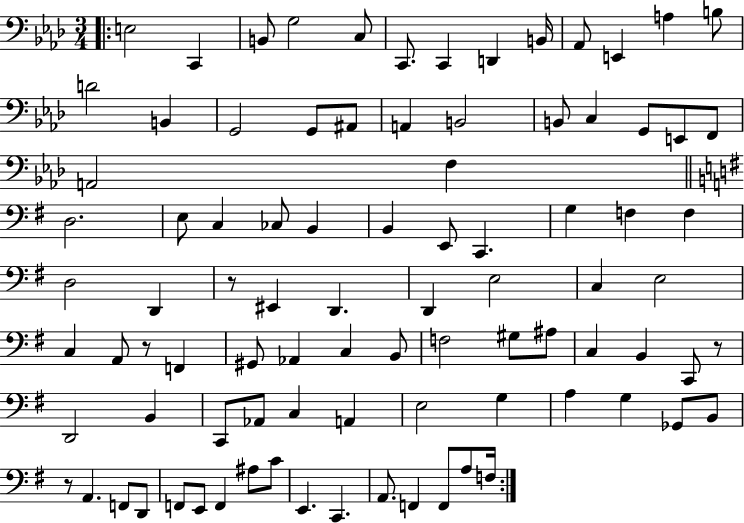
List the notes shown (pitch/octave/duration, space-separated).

E3/h C2/q B2/e G3/h C3/e C2/e. C2/q D2/q B2/s Ab2/e E2/q A3/q B3/e D4/h B2/q G2/h G2/e A#2/e A2/q B2/h B2/e C3/q G2/e E2/e F2/e A2/h F3/q D3/h. E3/e C3/q Cb3/e B2/q B2/q E2/e C2/q. G3/q F3/q F3/q D3/h D2/q R/e E#2/q D2/q. D2/q E3/h C3/q E3/h C3/q A2/e R/e F2/q G#2/e Ab2/q C3/q B2/e F3/h G#3/e A#3/e C3/q B2/q C2/e R/e D2/h B2/q C2/e Ab2/e C3/q A2/q E3/h G3/q A3/q G3/q Gb2/e B2/e R/e A2/q. F2/e D2/e F2/e E2/e F2/q A#3/e C4/e E2/q. C2/q. A2/e. F2/q F2/e A3/e F3/s